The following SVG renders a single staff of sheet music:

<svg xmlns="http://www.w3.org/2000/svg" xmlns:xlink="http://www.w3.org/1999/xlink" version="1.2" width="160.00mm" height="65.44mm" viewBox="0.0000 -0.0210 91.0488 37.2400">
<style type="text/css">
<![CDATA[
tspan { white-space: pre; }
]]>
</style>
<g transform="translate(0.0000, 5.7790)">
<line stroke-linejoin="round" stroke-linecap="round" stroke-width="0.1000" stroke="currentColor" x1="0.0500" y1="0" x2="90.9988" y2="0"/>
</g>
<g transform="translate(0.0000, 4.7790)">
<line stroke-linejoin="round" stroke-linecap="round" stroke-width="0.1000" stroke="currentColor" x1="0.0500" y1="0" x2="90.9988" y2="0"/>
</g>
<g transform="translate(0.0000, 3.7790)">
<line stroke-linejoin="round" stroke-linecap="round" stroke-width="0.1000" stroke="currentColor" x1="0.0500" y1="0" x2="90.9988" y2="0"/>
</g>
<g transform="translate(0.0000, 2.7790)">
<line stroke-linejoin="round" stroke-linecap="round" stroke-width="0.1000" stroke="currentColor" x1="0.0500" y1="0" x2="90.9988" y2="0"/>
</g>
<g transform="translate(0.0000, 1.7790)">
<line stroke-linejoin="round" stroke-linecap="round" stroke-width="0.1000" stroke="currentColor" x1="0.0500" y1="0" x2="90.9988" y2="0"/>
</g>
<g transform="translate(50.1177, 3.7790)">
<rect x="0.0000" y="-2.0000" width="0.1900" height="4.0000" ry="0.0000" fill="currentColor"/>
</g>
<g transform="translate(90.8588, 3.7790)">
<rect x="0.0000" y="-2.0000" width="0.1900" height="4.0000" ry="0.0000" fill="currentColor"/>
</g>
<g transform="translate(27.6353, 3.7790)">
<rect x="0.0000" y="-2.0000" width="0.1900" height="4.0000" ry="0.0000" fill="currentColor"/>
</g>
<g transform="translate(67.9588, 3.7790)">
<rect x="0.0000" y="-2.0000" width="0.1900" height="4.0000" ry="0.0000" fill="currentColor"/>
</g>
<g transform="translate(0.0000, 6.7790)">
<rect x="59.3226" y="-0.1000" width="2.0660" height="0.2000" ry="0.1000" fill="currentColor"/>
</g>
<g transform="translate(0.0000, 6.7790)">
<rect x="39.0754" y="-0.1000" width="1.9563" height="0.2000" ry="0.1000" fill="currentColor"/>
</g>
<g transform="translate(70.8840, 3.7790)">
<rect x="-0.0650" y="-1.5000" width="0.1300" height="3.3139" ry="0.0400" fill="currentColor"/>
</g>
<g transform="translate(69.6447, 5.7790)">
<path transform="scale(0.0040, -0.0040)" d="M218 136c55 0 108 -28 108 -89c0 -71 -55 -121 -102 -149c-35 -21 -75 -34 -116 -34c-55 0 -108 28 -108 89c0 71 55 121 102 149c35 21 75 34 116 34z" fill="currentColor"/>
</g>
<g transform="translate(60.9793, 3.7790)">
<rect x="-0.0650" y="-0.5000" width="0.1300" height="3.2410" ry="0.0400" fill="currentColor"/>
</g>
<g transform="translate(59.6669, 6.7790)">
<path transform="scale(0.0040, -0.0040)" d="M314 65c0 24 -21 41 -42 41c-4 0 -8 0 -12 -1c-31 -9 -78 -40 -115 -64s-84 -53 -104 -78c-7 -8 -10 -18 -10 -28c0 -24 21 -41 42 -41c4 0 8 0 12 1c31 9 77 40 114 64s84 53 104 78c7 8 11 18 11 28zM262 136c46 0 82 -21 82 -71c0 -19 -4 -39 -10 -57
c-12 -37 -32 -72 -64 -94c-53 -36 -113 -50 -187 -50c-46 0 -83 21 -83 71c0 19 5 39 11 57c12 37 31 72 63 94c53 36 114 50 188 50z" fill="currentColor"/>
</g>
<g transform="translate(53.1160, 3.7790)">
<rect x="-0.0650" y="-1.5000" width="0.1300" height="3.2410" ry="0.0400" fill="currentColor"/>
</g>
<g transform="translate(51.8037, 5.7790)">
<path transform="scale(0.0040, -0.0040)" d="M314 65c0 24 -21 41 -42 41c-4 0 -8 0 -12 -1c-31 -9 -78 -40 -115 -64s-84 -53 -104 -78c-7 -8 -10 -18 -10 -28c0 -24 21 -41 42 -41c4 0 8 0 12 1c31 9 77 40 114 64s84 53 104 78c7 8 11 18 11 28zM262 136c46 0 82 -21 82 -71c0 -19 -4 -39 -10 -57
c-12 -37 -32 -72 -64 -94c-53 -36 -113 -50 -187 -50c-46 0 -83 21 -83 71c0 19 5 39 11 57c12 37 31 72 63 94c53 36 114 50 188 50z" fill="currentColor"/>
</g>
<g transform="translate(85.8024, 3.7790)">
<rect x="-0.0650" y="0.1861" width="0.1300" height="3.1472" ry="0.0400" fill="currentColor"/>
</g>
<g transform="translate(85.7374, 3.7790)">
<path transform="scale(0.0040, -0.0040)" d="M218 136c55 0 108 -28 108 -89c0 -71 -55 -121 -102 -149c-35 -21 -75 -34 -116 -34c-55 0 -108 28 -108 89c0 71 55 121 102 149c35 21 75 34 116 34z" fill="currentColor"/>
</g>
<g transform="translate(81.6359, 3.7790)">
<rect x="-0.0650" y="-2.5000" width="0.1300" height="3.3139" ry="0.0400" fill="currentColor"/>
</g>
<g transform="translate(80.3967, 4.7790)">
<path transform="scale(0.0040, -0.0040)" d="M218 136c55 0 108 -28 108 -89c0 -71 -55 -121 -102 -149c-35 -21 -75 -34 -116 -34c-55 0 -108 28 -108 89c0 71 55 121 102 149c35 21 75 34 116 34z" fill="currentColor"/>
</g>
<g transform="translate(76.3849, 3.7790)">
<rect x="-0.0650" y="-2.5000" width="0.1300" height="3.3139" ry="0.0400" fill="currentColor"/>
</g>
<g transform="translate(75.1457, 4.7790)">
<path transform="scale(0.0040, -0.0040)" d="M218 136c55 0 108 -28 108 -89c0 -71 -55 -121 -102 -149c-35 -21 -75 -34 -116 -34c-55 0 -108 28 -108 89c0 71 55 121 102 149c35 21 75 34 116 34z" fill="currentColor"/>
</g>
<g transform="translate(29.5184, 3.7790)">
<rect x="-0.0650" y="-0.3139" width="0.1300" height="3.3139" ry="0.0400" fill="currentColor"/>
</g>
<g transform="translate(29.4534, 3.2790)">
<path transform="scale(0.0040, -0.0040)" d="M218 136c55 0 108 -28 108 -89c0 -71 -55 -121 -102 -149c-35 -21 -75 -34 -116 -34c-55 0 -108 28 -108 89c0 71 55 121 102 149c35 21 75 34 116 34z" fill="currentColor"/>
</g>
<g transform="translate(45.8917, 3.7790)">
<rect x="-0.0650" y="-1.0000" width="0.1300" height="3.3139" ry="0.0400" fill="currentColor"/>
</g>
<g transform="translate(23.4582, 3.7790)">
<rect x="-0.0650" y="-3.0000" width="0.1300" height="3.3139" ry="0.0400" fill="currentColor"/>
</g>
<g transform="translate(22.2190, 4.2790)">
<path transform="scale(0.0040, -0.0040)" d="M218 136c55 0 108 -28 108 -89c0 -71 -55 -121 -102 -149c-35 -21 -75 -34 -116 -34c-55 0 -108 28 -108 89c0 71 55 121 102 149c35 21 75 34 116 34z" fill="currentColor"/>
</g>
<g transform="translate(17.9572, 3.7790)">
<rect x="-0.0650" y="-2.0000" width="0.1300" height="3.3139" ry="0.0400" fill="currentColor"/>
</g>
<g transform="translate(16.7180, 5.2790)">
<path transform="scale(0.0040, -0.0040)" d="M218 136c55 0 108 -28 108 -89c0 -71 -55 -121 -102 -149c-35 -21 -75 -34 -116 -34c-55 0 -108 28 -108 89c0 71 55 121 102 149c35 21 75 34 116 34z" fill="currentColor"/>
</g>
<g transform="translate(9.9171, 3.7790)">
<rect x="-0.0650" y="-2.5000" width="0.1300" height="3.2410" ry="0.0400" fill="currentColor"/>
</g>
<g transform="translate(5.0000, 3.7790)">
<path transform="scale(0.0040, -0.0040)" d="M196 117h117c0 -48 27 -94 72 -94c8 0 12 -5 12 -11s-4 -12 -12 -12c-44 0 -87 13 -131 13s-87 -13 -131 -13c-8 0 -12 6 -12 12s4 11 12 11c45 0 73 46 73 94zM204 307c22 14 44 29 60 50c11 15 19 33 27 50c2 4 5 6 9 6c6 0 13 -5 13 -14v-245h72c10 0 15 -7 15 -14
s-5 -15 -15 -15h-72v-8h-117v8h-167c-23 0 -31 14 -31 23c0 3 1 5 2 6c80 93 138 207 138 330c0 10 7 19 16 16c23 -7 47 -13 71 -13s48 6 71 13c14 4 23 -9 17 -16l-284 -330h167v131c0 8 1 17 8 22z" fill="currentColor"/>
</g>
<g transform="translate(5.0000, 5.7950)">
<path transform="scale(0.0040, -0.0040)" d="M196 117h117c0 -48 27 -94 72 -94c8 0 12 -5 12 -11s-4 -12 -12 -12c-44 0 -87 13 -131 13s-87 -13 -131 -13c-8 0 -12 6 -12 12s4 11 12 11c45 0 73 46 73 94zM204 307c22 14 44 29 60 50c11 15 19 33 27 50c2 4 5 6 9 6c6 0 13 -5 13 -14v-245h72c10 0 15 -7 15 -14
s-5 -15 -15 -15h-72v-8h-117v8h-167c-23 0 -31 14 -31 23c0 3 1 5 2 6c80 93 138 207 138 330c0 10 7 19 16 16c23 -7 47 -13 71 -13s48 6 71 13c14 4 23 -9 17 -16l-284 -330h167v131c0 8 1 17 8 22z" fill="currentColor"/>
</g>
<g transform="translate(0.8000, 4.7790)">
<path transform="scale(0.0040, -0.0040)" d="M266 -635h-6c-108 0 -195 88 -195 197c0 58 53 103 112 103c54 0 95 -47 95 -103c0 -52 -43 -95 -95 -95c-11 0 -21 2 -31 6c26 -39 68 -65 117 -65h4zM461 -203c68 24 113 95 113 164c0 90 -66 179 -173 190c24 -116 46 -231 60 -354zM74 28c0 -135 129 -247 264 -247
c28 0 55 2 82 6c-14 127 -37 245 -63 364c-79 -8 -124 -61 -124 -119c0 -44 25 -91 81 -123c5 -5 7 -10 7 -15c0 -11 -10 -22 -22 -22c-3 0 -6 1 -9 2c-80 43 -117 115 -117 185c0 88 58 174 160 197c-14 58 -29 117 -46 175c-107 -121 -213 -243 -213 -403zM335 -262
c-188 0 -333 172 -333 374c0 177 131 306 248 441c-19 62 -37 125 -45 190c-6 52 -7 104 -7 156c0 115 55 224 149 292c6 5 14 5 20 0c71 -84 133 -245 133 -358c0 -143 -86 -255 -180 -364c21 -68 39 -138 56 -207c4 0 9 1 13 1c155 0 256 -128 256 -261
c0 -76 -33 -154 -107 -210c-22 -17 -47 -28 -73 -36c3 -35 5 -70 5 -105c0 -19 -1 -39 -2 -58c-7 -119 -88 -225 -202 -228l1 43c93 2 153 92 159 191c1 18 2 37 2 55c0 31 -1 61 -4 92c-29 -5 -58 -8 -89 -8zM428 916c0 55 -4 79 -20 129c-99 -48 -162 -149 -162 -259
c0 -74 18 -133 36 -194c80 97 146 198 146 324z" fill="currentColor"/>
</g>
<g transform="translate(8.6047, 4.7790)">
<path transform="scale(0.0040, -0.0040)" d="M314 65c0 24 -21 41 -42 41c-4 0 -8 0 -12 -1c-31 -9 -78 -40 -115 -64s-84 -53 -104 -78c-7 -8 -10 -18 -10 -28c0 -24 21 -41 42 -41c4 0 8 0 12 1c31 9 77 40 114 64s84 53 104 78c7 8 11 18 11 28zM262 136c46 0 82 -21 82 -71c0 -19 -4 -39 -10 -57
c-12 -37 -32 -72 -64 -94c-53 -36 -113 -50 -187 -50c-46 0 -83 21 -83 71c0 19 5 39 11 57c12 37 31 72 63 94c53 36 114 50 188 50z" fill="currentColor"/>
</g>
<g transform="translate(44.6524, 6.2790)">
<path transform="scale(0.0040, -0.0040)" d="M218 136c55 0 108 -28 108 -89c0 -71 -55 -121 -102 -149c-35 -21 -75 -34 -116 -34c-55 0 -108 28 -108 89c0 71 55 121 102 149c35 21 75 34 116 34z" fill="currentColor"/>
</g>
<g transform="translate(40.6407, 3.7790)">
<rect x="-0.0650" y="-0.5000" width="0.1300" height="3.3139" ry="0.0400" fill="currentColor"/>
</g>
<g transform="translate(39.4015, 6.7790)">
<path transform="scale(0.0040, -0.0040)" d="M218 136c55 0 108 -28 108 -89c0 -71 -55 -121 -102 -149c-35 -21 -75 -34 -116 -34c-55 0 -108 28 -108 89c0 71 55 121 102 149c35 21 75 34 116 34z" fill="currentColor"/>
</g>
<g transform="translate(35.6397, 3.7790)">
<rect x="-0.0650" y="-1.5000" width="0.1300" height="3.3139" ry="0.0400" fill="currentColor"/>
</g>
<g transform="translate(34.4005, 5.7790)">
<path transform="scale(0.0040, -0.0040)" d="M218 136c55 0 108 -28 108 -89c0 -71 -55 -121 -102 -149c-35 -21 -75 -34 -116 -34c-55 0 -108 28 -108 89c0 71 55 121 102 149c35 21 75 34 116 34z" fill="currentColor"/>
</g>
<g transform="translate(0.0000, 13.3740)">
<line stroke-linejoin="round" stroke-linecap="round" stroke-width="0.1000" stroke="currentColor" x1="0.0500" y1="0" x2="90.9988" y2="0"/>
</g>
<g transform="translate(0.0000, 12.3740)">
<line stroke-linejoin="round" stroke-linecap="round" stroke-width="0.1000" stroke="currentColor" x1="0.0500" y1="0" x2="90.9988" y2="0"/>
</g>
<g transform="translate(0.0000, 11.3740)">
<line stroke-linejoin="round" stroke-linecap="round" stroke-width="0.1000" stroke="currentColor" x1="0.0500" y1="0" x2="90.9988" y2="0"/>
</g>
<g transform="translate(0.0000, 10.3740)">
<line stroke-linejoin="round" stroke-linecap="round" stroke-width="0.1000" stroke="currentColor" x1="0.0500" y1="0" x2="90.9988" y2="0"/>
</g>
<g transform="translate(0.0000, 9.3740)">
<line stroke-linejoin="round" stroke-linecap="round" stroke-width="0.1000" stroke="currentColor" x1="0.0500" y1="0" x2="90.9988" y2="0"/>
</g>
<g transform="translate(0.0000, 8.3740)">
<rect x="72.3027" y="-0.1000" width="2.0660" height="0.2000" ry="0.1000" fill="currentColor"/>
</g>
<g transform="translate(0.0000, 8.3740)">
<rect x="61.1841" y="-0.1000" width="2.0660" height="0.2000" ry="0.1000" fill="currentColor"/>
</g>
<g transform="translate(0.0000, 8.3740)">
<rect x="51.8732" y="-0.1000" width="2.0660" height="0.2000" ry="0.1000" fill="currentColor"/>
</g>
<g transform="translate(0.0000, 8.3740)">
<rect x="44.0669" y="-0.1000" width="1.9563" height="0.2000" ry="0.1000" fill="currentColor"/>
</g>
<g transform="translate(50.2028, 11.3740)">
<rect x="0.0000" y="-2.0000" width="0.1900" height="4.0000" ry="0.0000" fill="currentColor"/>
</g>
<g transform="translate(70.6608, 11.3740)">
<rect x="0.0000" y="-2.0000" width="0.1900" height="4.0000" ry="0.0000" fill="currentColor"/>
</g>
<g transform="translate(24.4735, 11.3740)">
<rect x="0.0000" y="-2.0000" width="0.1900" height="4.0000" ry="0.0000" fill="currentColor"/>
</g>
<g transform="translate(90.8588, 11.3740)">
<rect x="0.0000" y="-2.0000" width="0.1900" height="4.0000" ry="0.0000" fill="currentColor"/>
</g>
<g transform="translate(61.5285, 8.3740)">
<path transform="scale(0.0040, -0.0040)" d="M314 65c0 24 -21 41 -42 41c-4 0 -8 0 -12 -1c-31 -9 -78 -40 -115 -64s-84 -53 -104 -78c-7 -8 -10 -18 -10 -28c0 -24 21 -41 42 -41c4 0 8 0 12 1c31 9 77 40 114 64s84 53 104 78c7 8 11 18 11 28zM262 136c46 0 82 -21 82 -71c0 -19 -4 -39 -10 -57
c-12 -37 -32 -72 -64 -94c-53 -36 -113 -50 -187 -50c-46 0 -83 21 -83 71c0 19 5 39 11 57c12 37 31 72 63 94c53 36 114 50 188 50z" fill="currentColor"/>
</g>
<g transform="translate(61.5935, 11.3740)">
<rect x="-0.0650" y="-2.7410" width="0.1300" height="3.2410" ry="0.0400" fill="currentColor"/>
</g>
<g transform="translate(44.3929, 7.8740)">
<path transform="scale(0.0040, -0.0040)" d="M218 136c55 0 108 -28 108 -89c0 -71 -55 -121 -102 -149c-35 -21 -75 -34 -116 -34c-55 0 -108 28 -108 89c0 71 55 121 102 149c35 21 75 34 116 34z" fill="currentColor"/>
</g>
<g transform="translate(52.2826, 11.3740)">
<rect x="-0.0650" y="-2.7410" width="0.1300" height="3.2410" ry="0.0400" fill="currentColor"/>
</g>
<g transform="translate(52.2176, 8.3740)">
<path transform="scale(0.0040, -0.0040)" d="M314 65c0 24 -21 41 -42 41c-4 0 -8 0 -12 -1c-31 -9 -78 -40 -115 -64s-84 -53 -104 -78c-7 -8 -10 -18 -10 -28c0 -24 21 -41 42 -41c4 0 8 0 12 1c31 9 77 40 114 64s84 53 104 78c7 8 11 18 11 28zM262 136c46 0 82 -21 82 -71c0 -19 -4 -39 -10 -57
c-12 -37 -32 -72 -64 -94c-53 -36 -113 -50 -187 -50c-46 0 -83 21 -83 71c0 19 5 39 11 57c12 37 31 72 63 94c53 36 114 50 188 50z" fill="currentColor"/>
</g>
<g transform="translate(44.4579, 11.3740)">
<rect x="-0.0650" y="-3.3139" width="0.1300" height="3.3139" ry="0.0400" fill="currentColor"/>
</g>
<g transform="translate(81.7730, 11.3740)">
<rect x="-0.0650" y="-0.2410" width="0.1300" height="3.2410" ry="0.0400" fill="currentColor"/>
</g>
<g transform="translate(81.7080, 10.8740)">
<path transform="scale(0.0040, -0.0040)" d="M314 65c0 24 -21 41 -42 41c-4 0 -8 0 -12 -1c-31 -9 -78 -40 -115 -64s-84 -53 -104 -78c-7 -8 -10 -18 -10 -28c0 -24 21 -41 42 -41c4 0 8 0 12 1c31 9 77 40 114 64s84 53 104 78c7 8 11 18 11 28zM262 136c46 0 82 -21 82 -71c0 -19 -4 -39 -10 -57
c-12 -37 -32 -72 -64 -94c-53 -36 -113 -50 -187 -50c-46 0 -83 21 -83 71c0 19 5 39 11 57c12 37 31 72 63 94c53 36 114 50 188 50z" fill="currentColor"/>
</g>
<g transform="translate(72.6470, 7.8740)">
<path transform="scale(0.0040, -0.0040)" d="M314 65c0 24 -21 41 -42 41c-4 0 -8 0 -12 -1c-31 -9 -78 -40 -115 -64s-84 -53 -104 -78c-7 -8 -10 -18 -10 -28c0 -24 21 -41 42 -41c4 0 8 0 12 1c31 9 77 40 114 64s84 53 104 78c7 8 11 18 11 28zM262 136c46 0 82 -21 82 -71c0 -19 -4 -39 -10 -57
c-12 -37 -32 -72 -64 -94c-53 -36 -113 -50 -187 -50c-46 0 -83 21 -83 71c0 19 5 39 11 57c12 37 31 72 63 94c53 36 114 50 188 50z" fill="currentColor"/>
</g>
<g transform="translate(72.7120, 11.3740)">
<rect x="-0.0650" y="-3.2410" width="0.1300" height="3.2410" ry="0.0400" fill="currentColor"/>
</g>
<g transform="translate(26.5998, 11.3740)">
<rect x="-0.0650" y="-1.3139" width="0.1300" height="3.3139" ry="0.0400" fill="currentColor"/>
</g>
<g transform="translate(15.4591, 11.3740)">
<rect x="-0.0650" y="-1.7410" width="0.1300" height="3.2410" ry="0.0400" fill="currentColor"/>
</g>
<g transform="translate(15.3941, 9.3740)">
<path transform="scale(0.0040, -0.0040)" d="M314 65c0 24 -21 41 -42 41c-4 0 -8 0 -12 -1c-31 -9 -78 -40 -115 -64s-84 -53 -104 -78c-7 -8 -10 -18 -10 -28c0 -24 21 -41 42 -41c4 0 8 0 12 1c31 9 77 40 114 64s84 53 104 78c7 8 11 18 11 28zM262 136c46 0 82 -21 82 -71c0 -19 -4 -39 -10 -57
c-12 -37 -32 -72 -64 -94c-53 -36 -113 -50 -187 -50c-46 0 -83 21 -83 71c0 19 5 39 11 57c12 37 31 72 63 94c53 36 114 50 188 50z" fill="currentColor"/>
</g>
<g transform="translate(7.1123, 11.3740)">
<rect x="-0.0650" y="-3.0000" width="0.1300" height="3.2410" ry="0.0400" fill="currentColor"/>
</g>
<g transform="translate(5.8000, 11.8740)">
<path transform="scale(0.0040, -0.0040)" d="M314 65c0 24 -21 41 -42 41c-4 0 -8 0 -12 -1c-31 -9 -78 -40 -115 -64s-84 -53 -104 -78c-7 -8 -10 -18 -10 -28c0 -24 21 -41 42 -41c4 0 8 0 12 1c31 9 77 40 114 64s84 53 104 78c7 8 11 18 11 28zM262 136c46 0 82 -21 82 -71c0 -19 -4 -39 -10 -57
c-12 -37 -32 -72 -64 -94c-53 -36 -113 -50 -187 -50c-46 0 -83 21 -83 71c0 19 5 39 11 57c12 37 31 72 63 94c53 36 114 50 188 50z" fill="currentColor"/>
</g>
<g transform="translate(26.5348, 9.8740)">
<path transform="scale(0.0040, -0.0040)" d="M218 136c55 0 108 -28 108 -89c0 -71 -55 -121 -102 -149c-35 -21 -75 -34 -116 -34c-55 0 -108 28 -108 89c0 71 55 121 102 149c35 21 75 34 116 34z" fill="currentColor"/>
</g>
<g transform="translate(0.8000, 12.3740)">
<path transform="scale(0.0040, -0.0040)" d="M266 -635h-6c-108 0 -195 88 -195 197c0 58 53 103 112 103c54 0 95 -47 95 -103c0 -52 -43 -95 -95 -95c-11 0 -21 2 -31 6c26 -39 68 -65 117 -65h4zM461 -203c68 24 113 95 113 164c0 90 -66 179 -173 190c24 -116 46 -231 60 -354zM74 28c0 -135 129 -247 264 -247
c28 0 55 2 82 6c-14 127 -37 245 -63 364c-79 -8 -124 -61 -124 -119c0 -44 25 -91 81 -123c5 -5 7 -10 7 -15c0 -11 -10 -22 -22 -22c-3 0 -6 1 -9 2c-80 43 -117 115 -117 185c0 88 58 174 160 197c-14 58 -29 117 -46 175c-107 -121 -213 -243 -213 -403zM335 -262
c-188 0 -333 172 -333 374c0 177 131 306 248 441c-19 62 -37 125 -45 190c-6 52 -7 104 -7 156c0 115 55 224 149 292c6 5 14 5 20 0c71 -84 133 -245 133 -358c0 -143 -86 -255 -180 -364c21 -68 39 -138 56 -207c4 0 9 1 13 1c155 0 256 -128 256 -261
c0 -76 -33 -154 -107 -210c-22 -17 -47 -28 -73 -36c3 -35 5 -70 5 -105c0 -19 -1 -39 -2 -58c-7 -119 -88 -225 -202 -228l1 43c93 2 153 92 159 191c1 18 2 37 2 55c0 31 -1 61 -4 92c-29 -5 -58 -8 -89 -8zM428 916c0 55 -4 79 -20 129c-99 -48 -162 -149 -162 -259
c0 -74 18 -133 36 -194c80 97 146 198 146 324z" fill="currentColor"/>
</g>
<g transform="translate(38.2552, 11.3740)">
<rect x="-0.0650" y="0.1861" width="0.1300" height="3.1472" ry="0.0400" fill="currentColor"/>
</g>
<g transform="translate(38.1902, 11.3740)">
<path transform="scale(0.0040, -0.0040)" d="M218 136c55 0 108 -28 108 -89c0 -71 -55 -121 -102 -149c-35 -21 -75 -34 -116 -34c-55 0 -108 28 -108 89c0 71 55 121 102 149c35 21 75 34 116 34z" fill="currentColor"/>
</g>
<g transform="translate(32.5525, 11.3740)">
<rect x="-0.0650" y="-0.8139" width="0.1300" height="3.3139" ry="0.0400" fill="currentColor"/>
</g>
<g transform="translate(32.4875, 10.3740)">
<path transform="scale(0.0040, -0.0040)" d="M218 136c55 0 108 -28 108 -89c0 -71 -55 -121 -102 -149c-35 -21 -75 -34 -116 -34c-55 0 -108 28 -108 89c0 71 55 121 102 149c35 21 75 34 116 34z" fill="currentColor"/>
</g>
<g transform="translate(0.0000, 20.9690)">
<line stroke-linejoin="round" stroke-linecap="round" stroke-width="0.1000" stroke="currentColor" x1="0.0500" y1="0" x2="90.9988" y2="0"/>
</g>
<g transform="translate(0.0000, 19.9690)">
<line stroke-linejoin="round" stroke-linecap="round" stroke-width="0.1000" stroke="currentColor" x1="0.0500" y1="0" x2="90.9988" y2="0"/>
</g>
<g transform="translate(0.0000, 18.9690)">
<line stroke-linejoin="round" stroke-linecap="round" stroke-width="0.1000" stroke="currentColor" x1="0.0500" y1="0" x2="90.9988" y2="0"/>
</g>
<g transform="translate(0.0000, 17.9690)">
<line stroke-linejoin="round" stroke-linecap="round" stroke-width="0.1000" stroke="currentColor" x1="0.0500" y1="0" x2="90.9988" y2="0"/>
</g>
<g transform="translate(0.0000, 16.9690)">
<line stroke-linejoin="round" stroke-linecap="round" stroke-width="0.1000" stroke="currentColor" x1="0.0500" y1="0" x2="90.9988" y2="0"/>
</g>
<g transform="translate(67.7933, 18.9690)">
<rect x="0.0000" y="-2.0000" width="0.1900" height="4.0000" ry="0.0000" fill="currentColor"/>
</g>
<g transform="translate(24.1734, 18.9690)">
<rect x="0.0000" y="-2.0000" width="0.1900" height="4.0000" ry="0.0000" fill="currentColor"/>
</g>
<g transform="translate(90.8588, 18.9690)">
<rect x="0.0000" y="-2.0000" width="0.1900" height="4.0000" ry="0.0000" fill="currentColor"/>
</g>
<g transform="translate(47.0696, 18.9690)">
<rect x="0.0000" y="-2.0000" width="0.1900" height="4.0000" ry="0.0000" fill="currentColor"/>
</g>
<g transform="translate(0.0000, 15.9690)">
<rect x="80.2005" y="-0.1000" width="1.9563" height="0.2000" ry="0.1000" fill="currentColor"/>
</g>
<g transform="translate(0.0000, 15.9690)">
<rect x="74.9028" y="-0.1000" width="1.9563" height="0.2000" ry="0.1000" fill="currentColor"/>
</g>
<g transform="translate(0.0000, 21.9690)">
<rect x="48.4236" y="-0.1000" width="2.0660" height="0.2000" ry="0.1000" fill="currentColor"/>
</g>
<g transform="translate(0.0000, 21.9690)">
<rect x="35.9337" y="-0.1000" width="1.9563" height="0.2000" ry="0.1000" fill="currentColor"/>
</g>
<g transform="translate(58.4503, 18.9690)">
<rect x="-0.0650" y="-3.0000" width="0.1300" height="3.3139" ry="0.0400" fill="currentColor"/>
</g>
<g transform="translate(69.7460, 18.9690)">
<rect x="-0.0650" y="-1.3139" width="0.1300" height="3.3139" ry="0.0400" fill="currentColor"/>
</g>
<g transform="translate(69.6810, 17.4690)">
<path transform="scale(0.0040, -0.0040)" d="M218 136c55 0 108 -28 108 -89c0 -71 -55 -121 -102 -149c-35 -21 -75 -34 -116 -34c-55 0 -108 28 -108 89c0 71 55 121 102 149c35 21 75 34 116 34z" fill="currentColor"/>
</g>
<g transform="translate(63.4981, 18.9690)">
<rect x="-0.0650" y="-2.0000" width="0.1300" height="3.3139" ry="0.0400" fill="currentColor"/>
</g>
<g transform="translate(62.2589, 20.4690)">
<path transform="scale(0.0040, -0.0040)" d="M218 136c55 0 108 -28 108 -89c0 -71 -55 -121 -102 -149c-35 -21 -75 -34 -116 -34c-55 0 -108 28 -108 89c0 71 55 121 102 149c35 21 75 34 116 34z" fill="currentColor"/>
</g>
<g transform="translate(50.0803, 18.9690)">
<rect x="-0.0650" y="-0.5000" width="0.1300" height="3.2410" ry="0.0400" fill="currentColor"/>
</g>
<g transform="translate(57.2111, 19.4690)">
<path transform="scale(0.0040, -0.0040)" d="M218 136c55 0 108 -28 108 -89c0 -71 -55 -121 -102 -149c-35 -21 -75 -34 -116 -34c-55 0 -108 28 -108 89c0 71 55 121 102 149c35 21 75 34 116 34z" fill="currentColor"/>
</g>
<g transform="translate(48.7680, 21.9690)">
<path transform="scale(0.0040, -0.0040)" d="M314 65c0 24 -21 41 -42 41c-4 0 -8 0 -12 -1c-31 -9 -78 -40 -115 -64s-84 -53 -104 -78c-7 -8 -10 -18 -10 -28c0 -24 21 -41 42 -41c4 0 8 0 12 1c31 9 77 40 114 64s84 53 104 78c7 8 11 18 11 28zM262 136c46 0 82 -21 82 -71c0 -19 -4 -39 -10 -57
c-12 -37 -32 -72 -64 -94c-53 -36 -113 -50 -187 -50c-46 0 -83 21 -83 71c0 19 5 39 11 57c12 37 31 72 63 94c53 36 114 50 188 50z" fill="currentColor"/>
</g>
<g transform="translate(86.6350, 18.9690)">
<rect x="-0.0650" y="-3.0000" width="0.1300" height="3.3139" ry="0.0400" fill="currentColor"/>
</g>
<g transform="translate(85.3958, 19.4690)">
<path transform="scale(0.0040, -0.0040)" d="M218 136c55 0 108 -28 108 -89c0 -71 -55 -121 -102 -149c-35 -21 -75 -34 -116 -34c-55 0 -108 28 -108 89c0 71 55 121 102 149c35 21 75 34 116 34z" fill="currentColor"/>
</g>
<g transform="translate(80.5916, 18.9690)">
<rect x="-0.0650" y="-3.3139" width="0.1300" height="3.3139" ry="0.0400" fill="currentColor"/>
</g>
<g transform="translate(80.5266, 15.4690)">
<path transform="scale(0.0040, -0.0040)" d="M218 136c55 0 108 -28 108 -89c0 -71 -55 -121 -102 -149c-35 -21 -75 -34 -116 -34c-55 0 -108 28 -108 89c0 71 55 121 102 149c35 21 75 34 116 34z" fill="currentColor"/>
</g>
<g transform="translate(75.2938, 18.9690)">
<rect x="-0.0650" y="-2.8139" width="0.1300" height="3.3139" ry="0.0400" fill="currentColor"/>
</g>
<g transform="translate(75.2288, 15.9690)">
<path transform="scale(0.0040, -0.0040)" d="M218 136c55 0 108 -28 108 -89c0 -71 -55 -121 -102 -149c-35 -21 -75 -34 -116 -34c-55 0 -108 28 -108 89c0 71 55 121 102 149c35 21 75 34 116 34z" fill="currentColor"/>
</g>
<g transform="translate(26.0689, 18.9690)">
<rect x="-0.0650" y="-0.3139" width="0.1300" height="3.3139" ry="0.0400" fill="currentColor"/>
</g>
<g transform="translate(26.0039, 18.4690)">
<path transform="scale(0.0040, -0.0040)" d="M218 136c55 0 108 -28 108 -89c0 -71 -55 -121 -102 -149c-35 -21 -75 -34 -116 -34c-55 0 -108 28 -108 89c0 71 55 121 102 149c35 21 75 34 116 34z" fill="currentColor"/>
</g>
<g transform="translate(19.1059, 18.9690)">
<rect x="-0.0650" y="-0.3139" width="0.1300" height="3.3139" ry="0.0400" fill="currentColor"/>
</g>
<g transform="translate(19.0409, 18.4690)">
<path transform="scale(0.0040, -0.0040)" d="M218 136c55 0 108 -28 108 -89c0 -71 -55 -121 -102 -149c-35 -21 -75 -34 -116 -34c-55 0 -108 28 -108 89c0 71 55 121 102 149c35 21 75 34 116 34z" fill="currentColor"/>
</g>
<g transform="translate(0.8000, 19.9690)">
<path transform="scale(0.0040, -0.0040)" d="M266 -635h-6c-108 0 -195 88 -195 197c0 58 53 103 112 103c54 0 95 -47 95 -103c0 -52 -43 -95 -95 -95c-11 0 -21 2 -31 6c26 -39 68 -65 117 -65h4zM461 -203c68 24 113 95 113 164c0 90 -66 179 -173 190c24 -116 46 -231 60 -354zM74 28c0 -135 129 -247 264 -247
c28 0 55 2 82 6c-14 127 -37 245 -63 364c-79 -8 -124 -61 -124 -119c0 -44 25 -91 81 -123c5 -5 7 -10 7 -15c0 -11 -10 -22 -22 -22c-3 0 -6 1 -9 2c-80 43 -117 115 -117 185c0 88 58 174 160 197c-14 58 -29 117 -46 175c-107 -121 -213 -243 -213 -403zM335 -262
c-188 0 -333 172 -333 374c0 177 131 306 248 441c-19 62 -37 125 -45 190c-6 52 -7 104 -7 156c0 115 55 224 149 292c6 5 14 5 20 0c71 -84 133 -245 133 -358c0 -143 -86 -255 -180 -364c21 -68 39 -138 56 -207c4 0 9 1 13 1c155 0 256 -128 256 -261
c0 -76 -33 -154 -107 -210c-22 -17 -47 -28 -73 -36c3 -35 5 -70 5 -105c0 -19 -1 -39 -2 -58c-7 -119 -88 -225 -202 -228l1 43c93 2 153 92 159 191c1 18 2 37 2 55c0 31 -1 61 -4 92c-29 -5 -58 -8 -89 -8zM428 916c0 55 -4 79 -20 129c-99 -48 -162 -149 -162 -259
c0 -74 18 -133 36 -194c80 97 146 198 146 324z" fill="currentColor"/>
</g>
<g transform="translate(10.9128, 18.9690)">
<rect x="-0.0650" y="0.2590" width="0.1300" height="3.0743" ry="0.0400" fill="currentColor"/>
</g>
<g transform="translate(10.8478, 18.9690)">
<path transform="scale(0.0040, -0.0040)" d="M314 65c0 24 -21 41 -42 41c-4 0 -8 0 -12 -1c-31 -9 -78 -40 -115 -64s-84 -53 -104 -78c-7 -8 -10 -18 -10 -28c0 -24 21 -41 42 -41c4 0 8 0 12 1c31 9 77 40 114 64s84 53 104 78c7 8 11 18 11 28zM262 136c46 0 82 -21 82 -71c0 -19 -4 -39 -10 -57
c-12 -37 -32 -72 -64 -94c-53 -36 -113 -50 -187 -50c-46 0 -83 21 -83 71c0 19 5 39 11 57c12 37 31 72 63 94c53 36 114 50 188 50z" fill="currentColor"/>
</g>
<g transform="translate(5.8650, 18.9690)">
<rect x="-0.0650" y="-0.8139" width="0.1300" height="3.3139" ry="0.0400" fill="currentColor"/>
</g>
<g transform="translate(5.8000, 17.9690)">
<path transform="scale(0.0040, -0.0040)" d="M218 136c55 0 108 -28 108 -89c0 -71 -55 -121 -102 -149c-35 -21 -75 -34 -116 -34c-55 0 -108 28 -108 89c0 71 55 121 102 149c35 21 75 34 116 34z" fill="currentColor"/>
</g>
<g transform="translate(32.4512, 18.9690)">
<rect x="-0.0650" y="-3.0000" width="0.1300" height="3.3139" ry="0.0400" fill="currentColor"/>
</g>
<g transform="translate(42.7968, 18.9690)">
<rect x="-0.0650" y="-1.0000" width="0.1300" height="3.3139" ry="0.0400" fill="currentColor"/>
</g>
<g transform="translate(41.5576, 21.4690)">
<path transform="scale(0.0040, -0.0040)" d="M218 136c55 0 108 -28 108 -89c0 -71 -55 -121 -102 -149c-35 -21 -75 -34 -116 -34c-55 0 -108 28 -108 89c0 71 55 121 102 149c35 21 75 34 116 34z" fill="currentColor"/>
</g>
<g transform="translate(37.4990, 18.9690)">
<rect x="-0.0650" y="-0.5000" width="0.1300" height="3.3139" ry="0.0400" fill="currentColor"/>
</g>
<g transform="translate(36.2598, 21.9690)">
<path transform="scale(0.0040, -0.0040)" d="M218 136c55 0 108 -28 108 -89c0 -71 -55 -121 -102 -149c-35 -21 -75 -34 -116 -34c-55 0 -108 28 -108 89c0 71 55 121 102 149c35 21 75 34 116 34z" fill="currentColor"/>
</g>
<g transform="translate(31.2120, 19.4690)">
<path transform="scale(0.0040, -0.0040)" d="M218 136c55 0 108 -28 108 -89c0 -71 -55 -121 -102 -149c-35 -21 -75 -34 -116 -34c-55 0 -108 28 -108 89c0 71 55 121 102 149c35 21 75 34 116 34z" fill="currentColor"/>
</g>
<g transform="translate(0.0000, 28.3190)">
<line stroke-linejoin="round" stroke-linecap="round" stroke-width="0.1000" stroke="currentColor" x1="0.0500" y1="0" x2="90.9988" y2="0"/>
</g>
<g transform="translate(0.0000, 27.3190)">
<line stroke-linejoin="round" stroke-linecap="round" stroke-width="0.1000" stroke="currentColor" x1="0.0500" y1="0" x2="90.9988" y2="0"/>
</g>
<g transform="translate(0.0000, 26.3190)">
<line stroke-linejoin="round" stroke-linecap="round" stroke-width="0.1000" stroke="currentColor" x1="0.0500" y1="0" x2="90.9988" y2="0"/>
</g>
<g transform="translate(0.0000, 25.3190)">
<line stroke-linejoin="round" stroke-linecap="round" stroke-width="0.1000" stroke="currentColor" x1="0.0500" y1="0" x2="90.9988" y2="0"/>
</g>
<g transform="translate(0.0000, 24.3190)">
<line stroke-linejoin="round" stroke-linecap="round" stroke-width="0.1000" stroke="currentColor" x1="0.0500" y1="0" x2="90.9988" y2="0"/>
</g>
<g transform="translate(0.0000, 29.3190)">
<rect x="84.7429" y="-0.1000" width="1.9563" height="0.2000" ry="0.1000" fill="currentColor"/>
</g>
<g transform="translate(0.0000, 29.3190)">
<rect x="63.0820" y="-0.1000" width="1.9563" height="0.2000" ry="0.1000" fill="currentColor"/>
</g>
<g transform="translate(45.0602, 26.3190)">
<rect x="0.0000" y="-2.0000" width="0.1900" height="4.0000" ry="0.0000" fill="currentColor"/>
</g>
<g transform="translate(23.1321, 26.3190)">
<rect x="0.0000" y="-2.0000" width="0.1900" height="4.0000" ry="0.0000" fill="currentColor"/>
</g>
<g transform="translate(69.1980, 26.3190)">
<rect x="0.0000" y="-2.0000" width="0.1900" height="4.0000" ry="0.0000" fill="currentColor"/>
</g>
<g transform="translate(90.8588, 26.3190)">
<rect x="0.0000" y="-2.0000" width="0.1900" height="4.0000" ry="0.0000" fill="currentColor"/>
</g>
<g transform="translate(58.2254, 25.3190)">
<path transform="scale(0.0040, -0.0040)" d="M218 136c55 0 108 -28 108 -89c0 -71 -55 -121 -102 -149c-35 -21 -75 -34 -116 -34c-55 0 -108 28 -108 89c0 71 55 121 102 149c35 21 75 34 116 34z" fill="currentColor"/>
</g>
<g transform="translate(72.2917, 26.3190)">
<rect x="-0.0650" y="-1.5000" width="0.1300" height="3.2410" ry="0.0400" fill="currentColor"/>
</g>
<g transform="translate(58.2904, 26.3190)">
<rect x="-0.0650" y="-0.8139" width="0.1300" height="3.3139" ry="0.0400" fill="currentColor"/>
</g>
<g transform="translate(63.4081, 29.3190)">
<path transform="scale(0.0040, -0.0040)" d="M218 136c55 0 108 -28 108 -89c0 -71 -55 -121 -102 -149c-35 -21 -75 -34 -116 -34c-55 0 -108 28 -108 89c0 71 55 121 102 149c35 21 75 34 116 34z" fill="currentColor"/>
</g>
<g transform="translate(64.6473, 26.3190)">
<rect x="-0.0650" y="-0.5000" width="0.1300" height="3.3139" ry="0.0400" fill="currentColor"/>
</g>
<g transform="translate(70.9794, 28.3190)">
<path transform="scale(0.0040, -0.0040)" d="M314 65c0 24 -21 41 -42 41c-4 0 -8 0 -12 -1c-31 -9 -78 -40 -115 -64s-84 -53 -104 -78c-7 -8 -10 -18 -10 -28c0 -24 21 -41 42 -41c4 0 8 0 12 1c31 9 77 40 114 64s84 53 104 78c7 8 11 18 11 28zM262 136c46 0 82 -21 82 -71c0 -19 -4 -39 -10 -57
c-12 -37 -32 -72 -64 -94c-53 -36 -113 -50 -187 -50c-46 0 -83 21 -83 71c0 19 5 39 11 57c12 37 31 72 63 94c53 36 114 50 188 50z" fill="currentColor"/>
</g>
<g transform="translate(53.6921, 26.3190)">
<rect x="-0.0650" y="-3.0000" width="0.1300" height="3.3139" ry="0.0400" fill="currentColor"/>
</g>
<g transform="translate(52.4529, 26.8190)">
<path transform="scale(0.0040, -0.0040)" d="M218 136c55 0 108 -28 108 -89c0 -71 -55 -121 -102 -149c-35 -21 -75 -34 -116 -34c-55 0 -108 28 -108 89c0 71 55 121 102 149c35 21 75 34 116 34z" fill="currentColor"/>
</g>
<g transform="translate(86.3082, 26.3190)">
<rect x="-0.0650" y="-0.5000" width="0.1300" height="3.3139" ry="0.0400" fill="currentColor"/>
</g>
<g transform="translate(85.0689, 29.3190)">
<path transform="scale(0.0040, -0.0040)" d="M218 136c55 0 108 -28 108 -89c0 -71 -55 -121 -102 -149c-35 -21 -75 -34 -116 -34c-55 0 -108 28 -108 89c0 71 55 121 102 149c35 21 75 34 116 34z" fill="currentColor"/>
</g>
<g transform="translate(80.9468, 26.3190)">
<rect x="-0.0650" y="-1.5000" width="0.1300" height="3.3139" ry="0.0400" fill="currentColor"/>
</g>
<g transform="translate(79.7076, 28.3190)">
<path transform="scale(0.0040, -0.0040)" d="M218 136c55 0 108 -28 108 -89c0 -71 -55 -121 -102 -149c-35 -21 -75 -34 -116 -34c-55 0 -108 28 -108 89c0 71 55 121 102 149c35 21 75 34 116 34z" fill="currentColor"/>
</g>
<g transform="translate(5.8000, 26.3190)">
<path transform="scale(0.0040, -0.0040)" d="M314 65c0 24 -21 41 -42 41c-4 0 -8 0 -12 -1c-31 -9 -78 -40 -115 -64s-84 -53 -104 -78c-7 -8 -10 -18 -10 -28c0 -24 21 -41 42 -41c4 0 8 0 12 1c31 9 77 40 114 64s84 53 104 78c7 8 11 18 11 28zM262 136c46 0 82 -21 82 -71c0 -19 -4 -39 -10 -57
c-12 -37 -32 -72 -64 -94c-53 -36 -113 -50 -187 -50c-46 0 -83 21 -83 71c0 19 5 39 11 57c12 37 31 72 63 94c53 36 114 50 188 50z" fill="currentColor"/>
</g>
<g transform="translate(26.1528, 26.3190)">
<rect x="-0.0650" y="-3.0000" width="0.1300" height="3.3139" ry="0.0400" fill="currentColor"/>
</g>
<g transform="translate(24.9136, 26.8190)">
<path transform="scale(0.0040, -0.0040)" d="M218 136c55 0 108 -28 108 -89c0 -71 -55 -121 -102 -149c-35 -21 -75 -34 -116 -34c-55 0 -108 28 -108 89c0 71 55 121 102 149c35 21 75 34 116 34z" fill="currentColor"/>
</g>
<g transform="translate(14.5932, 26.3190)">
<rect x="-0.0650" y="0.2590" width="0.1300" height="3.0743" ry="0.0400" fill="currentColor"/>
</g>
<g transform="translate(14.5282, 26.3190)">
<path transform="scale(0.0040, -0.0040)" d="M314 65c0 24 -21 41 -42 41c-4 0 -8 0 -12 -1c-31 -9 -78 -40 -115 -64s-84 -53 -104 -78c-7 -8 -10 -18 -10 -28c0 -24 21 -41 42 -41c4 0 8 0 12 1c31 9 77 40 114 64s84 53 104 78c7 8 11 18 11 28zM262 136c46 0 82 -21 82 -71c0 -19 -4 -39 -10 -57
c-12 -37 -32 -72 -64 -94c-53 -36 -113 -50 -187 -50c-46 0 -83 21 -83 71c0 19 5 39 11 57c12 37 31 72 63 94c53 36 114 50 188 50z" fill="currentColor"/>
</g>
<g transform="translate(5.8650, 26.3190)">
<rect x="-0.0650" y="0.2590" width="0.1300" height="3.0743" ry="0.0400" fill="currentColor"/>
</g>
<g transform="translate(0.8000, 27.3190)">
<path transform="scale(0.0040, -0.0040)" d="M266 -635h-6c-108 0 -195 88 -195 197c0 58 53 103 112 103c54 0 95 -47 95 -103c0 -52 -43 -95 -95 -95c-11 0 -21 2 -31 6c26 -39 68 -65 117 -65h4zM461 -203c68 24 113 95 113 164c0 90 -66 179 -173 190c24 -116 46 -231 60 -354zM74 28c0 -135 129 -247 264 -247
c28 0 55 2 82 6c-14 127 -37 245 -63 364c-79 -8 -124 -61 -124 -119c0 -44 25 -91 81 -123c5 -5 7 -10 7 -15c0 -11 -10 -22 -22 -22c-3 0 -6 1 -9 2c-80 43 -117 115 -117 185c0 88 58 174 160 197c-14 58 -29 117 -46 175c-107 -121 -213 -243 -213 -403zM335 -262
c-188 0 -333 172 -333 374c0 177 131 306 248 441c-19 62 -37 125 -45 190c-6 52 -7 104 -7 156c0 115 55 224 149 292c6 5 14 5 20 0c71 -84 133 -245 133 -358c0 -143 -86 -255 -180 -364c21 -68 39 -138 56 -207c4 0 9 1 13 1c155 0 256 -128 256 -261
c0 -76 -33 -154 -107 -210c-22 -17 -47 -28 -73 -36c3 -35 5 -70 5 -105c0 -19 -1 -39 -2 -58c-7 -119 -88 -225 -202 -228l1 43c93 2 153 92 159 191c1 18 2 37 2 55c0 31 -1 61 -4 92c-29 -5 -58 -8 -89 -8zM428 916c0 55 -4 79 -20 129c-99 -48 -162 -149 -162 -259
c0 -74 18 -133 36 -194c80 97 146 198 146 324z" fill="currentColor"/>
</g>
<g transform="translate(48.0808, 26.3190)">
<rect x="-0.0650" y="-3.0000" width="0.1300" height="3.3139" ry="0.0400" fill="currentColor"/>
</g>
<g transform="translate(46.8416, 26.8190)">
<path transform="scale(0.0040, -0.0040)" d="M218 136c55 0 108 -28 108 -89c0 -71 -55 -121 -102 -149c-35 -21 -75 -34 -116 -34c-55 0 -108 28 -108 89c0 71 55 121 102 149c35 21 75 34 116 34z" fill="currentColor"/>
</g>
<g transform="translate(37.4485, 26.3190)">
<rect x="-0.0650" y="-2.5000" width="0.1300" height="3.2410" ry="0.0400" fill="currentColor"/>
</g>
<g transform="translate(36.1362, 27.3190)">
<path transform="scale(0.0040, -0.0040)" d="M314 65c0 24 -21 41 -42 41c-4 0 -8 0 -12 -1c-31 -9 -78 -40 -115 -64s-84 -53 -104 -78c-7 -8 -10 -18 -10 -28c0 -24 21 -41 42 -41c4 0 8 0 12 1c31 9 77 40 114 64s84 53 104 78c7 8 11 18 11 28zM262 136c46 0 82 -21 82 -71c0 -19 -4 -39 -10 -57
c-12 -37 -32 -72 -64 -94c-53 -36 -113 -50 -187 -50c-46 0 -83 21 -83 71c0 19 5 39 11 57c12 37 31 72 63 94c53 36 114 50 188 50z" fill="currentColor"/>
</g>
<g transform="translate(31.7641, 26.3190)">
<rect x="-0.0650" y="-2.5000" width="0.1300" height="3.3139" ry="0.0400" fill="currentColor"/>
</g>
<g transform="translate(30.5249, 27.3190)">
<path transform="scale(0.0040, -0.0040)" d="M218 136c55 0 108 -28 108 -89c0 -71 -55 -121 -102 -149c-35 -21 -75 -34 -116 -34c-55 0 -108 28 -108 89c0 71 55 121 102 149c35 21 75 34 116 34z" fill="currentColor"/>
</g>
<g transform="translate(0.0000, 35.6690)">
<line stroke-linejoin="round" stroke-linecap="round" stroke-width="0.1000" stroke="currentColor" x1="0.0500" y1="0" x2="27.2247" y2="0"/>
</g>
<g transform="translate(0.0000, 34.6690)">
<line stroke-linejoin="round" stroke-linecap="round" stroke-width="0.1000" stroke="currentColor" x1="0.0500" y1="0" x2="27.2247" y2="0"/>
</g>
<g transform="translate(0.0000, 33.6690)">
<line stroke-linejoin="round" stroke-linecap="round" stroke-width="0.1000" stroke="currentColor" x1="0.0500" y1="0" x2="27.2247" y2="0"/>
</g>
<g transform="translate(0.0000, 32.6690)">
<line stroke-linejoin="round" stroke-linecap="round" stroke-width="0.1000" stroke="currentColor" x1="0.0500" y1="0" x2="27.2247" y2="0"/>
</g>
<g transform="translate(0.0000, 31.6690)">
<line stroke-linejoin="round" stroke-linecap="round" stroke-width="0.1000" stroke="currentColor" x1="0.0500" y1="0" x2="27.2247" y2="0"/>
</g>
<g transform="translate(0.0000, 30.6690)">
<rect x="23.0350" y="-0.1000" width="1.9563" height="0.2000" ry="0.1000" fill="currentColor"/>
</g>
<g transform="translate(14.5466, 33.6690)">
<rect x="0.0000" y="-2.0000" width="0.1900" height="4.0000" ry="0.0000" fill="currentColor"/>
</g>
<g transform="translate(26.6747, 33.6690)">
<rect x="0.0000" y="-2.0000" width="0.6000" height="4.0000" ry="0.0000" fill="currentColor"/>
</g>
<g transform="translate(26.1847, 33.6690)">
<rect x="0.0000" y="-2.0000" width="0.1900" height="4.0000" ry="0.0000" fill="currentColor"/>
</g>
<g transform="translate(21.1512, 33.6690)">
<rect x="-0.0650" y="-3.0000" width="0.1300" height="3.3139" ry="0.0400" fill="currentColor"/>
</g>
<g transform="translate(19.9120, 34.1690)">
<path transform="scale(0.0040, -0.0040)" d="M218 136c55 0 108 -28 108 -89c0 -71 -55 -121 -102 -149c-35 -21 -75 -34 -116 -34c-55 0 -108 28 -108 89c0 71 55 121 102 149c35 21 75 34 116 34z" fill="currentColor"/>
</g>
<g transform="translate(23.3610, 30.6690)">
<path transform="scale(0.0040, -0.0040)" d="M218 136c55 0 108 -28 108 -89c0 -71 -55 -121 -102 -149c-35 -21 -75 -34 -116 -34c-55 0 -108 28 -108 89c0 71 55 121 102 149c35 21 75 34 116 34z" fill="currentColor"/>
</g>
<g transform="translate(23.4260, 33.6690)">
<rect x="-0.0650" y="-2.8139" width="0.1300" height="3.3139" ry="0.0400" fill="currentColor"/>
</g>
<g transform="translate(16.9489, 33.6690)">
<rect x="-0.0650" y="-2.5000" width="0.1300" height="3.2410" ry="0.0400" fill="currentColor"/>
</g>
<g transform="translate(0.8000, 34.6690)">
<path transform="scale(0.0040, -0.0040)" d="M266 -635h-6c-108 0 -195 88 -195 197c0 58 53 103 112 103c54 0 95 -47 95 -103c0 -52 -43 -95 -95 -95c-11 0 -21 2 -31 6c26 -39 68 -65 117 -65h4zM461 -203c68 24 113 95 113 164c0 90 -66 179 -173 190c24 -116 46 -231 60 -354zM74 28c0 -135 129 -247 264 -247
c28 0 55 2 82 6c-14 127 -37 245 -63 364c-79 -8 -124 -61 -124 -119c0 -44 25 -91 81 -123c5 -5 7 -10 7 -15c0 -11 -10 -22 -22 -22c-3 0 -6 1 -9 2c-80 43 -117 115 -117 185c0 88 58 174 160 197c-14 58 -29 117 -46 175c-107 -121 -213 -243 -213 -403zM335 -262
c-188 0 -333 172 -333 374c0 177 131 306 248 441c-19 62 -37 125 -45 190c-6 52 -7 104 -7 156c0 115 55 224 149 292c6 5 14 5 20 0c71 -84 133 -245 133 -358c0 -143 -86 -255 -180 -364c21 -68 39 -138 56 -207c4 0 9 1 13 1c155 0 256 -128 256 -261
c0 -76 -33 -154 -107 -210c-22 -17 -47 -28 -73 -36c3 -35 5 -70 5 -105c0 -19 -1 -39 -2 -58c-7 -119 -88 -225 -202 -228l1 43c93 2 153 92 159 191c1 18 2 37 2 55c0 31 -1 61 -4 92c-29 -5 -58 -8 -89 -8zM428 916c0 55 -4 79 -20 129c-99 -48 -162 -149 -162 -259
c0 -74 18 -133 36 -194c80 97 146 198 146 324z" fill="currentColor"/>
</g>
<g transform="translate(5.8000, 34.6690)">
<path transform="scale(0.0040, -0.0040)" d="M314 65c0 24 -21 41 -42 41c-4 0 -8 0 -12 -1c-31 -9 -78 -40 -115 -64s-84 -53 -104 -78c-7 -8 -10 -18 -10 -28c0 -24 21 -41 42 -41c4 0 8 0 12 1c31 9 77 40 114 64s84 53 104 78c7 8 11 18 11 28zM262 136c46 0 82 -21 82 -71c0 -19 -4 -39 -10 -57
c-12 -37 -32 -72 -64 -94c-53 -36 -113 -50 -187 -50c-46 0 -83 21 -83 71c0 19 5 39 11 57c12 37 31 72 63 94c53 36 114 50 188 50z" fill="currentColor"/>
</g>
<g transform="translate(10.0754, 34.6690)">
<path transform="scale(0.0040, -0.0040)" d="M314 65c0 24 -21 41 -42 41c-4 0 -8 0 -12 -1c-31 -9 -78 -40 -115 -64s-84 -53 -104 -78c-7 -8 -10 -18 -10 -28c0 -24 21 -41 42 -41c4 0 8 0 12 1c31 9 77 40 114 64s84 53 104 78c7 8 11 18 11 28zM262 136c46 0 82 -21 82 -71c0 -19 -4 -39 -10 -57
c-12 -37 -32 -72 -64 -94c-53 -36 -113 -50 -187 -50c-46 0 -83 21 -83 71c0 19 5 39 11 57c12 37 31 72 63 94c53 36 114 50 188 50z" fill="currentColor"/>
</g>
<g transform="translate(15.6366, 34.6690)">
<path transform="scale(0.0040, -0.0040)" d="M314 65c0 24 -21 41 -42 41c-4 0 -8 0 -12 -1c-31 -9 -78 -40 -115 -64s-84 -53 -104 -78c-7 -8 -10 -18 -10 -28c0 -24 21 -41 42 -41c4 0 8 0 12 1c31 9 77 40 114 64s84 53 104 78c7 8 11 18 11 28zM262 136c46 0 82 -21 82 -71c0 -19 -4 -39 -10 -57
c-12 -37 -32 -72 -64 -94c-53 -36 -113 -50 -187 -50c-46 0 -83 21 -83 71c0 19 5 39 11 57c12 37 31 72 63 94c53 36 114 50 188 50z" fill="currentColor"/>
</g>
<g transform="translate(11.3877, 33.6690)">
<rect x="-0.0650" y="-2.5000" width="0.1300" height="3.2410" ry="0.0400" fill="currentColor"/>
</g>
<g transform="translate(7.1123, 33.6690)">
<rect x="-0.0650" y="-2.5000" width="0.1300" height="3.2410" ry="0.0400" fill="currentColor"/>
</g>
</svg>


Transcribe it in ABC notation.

X:1
T:
M:4/4
L:1/8
K:C
G4 F2 A2 | c2 E2 C2 D2 | E4 C4 | E2 G2 G2 B2 |
A4 f4 | e2 d2 B2 b2 | a4 a4 | b4 c4 |
d2 B4 c2 | c2 A2 C2 D2 | C4 A2 F2 | e2 a2 b2 A2 |
B4 B4 | A2 G2 G4 | A2 A2 d2 C2 | E4 E2 C2 |
G4 G4 | G4 A2 a2 |]